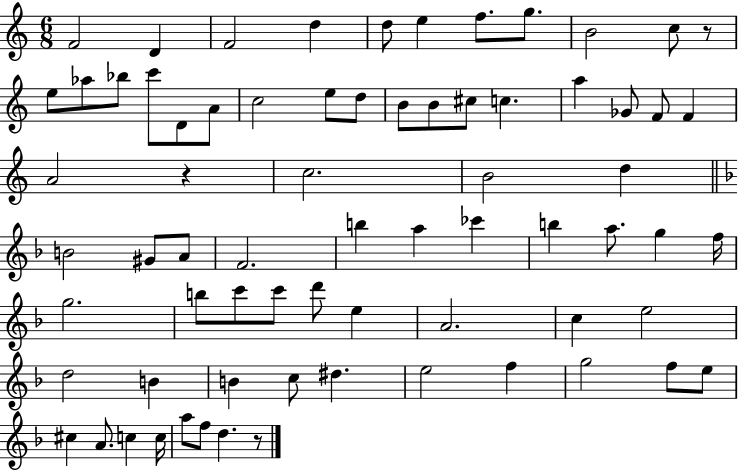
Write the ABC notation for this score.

X:1
T:
M:6/8
L:1/8
K:C
F4 D2 | F4 d2 | d e2 f3/2 g3/2 | B4 c z |
e _a _b c' D =A | c4 e d | B B ^c =c3 | a2 _G F F2 |
A4 z2 | c6 | B4 d2 ||
K:F
=B4 ^G A | F6 | =b2 a2 _c'2 | =b2 a3/2 g2 f/2 |
g6 | =b c' c' d' e2 | A6 | c2 e4 |
d4 =B2 | =B2 c ^d3 | e4 f2 | g4 f e |
^c2 A3/2 =c2 =c/2 | a f d3 z |]